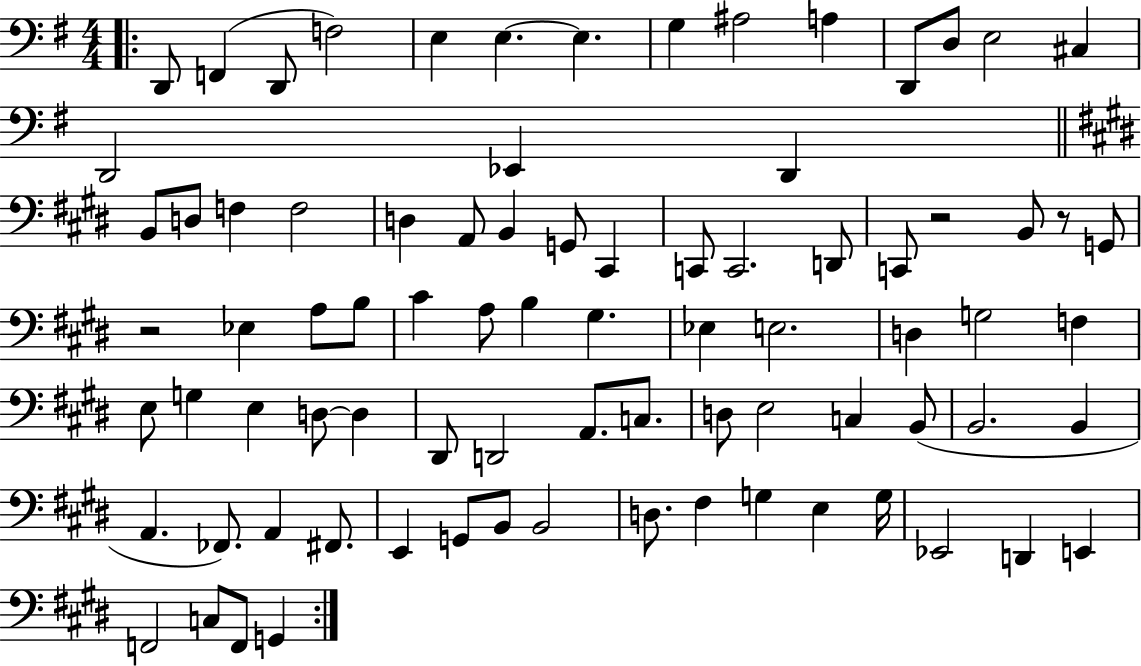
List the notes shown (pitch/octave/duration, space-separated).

D2/e F2/q D2/e F3/h E3/q E3/q. E3/q. G3/q A#3/h A3/q D2/e D3/e E3/h C#3/q D2/h Eb2/q D2/q B2/e D3/e F3/q F3/h D3/q A2/e B2/q G2/e C#2/q C2/e C2/h. D2/e C2/e R/h B2/e R/e G2/e R/h Eb3/q A3/e B3/e C#4/q A3/e B3/q G#3/q. Eb3/q E3/h. D3/q G3/h F3/q E3/e G3/q E3/q D3/e D3/q D#2/e D2/h A2/e. C3/e. D3/e E3/h C3/q B2/e B2/h. B2/q A2/q. Fb2/e. A2/q F#2/e. E2/q G2/e B2/e B2/h D3/e. F#3/q G3/q E3/q G3/s Eb2/h D2/q E2/q F2/h C3/e F2/e G2/q